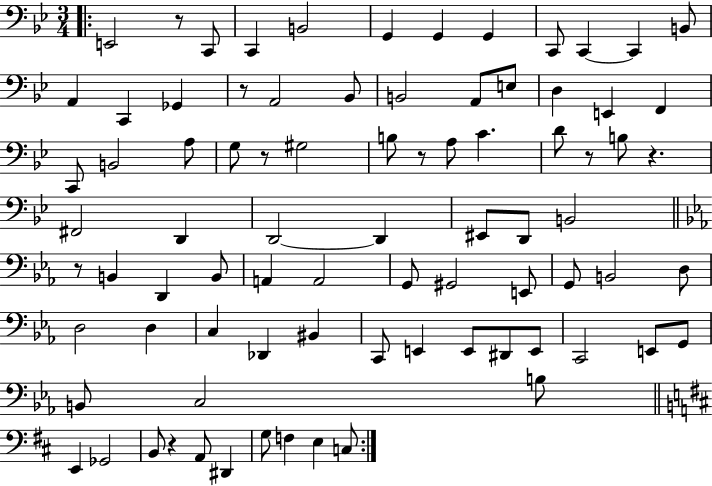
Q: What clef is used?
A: bass